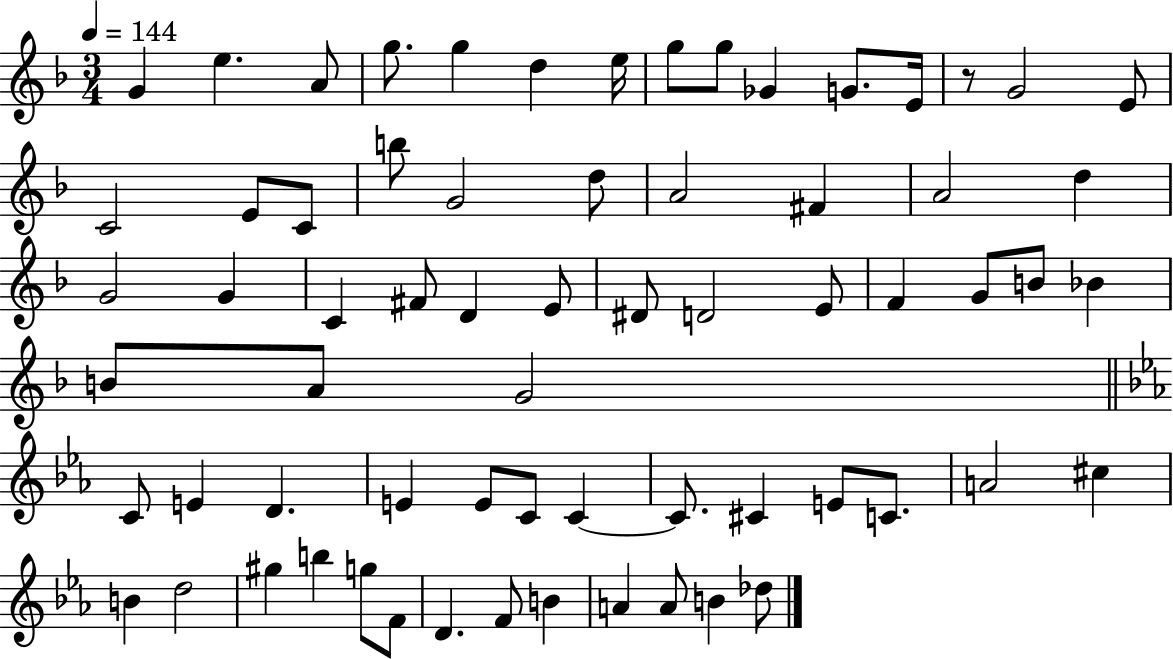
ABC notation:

X:1
T:
M:3/4
L:1/8
Q:1/4=144
K:F
G2 e3 A | g3/2 g2 d2 e/2 | g g _G2 =G3/2 E/2 | z G4 E |
C4 E C | =b G4 d | A4 ^F2 | A4 d2 |
G4 G2 | C2 ^F D2 E | ^D =D4 E | F2 G =B _B2 |
=B A G4 ||
K:Eb
C =E2 D3 | =E2 =E C C2- | C3/2 ^C2 =E =C3/2 | =A4 ^c2 |
=B2 d4 | ^g2 =b2 =g F | D3 F =B2 | =A2 =A =B2 _d |]